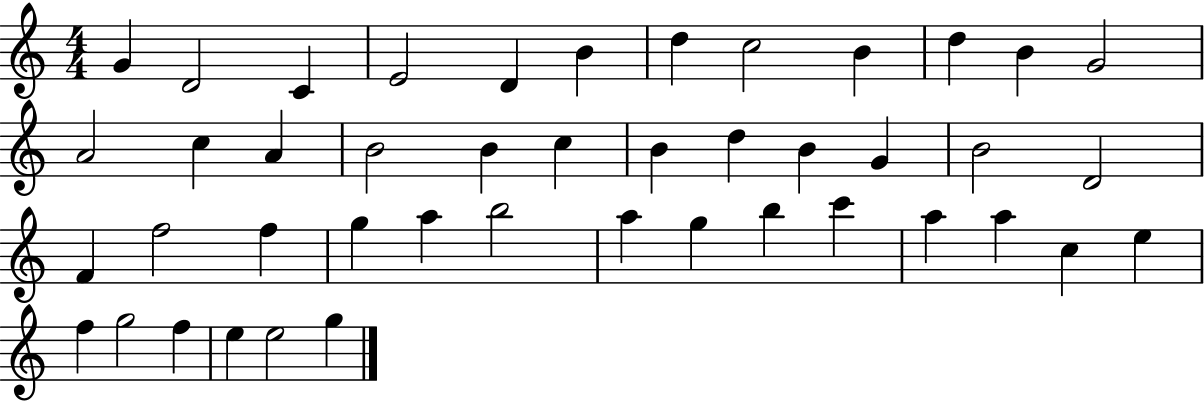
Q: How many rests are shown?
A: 0